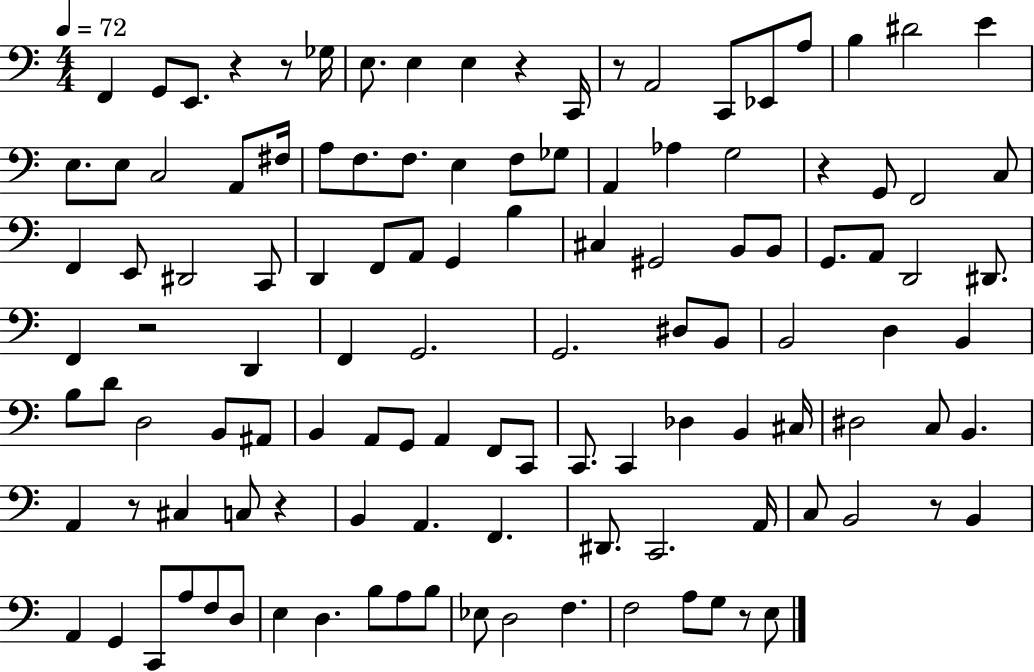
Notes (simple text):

F2/q G2/e E2/e. R/q R/e Gb3/s E3/e. E3/q E3/q R/q C2/s R/e A2/h C2/e Eb2/e A3/e B3/q D#4/h E4/q E3/e. E3/e C3/h A2/e F#3/s A3/e F3/e. F3/e. E3/q F3/e Gb3/e A2/q Ab3/q G3/h R/q G2/e F2/h C3/e F2/q E2/e D#2/h C2/e D2/q F2/e A2/e G2/q B3/q C#3/q G#2/h B2/e B2/e G2/e. A2/e D2/h D#2/e. F2/q R/h D2/q F2/q G2/h. G2/h. D#3/e B2/e B2/h D3/q B2/q B3/e D4/e D3/h B2/e A#2/e B2/q A2/e G2/e A2/q F2/e C2/e C2/e. C2/q Db3/q B2/q C#3/s D#3/h C3/e B2/q. A2/q R/e C#3/q C3/e R/q B2/q A2/q. F2/q. D#2/e. C2/h. A2/s C3/e B2/h R/e B2/q A2/q G2/q C2/e A3/e F3/e D3/e E3/q D3/q. B3/e A3/e B3/e Eb3/e D3/h F3/q. F3/h A3/e G3/e R/e E3/e